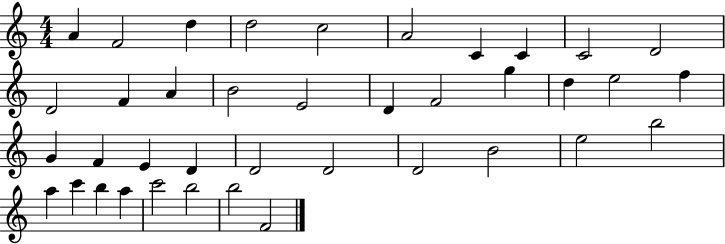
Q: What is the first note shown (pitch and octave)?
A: A4